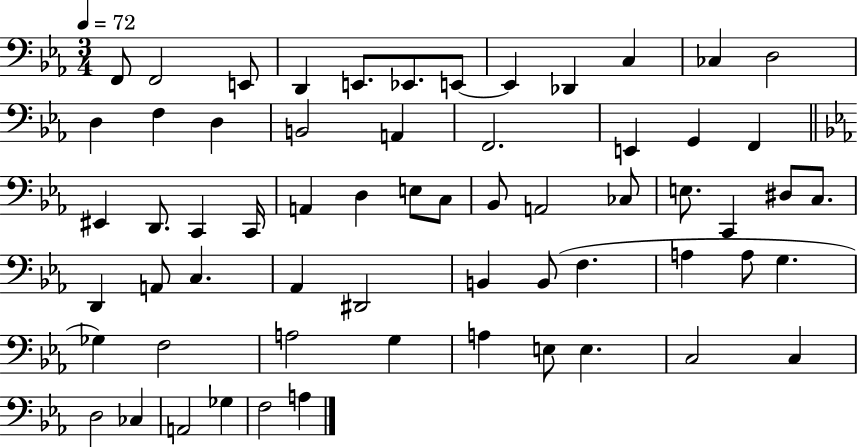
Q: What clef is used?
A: bass